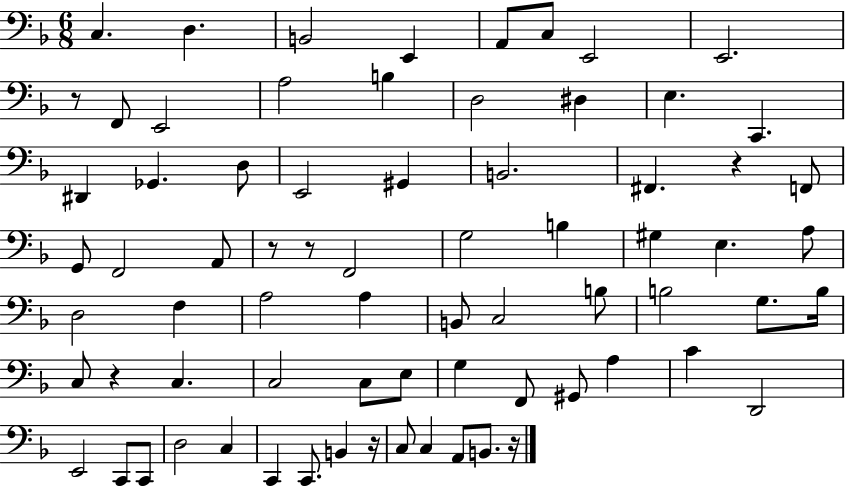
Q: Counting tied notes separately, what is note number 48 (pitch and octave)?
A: E3